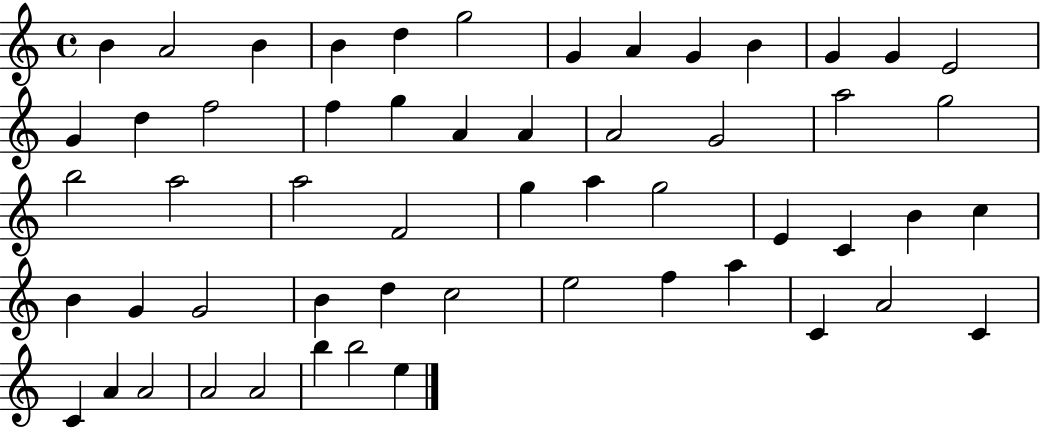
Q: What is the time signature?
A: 4/4